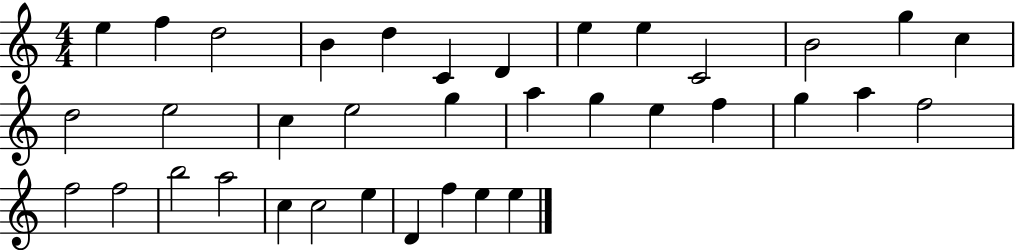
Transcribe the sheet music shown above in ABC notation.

X:1
T:
M:4/4
L:1/8
K:C
e2 f2 d4 | B2 d2 C2 D2 | e2 e2 C4 | B4 g2 c2 |
d4 e4 | c2 e4 g2 | a2 g2 e2 f2 | g2 a2 f4 |
f4 f4 | b4 a4 | c2 c4 e2 | D2 f2 e2 e2 |]